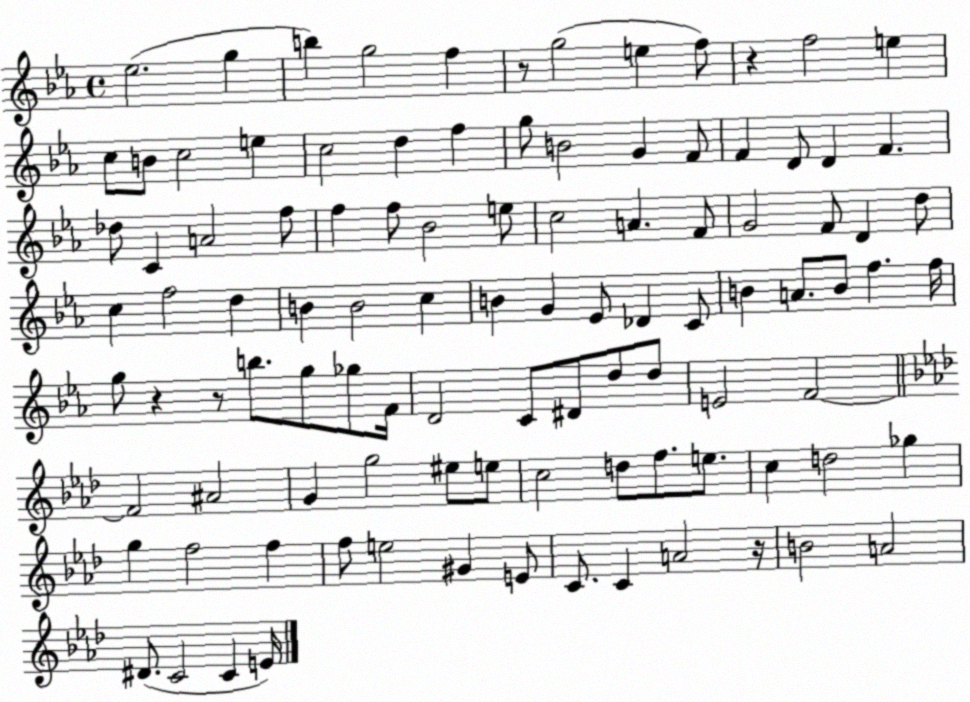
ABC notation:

X:1
T:
M:C
L:1/8
K:Eb
(e6 g2 | =b2) g4 f2 | z (g4 =e2 f) | z2 f4 =e2 |
c =B c4 =e2 | c4 d2 f2 | g =B4 G2 F | F2 D D2 F3 |
_d C2 =A4 f | f2 f B4 =e | c4 =A3 F | G4 F D2 d |
c2 f4 d2 | =B2 =B4 c2 | =B2 G2 E _D2 C | =B2 =A3/2 =B f3 f/2 |
g z2 z =b3/2 g _g F/2 | D4 C ^D =d =d | =E4 F4- ||
K:Ab
F4 ^A4 | G2 g4 ^e =e | c4 =d f3/2 =e3/2 | c2 =d4 _g2 |
g2 f4 f2 | f =e4 ^G2 =E | C3/2 C2 =A4 z/2 | =B4 =A4 |
(^D3/2 C4 C2 =E/2) |]